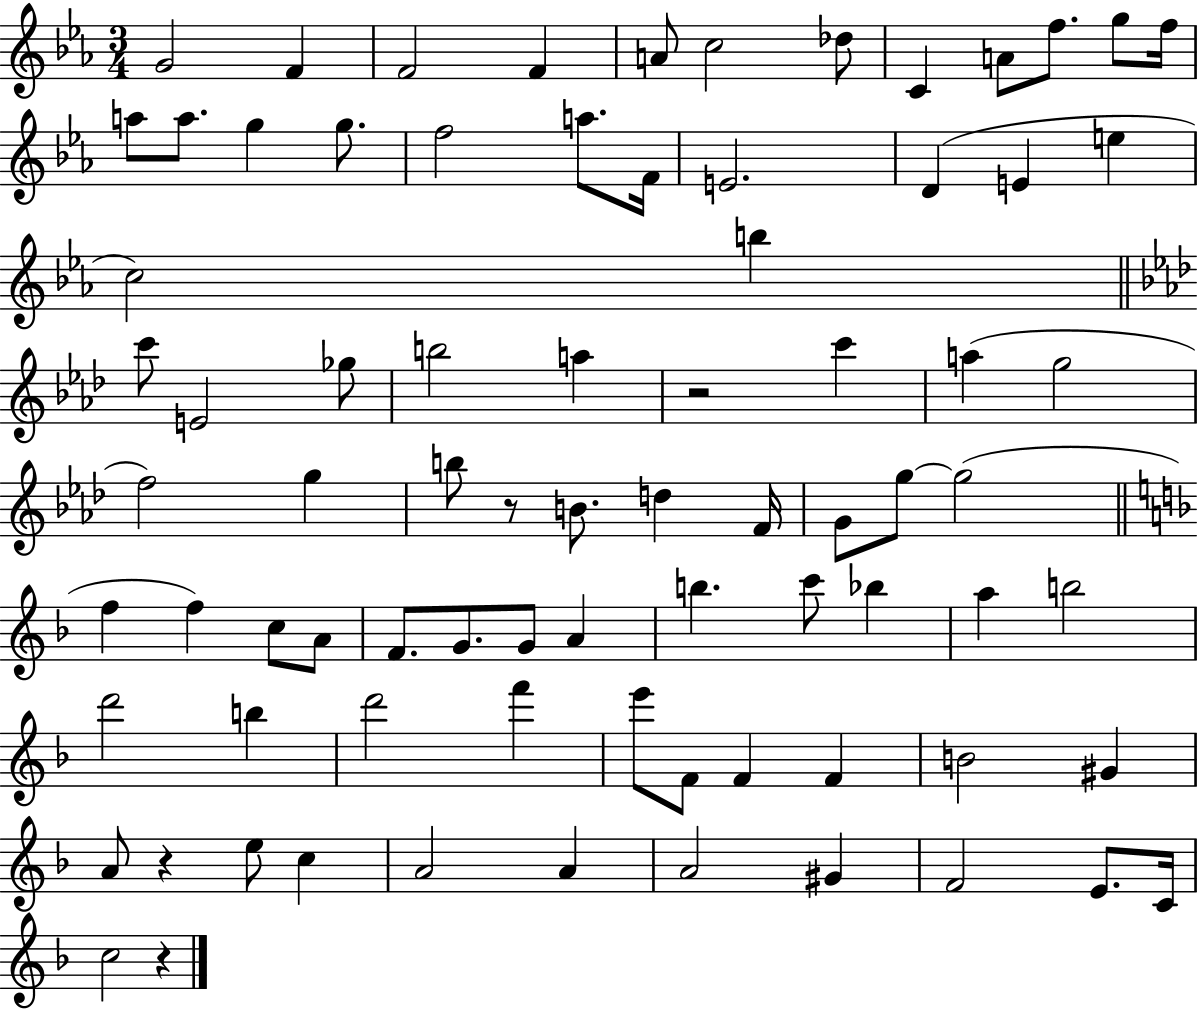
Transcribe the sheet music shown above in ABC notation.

X:1
T:
M:3/4
L:1/8
K:Eb
G4 F2 | F4 F2 | =A c4 _d | C2 =A f3/2 g f/2 |
=a =a3/2 g2 g3/2 | f4 =a3/2 F/2 | =E6 | (D2 =E2 =e2 |
c4) =b2 ||
K:Fm
c' =E4 _g | =b4 =a2 | z4 c'2 | (=a2 g4 |
f4) g2 | =b z =B3/2 =d2 F/2 | G g- (g4 ||
K:Dm
f2 f2) c A | F3/2 G3/2 G A2 | =b3 c' _b2 | a2 =b4 |
d'4 =b2 | d'4 f'2 | e' F F2 F2 | =B4 ^G2 |
A z2 e c2 | A4 A2 | A4 ^G2 | F4 E3/2 C/2 |
c4 z2 |]